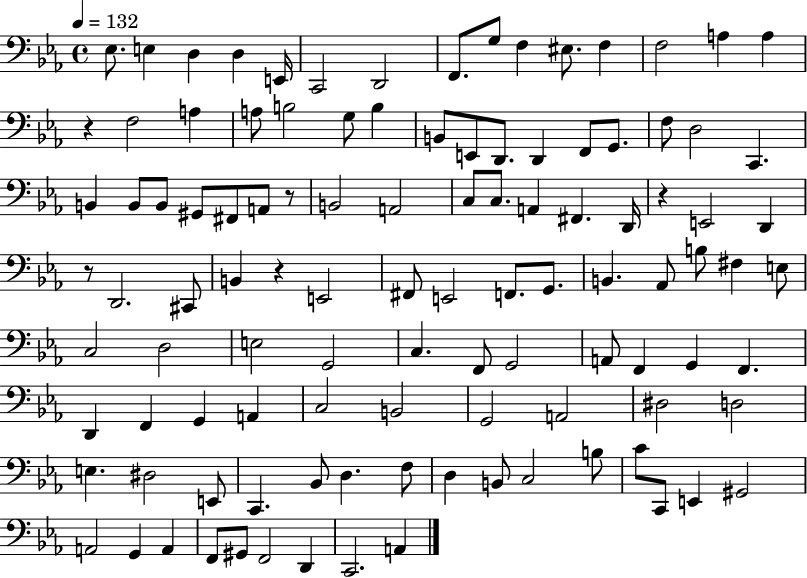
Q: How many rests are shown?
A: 5